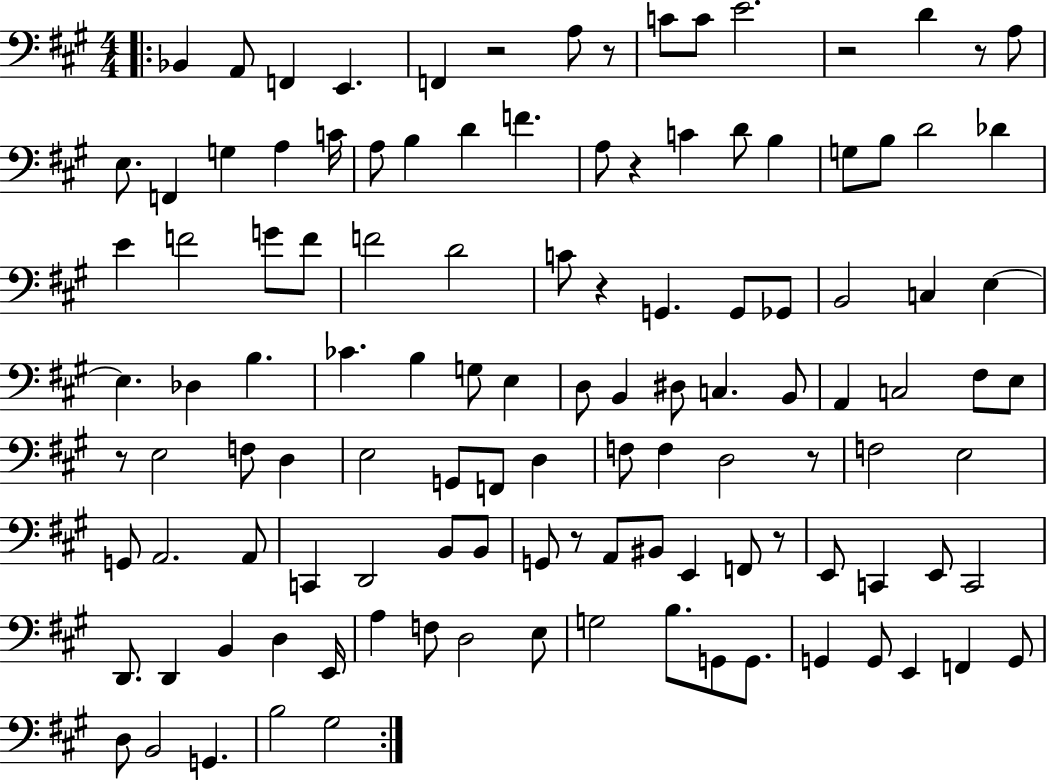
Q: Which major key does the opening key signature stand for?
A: A major